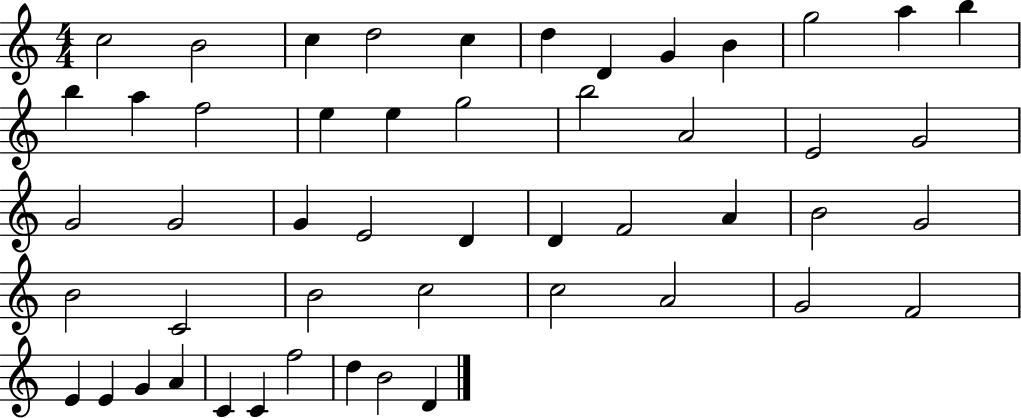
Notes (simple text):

C5/h B4/h C5/q D5/h C5/q D5/q D4/q G4/q B4/q G5/h A5/q B5/q B5/q A5/q F5/h E5/q E5/q G5/h B5/h A4/h E4/h G4/h G4/h G4/h G4/q E4/h D4/q D4/q F4/h A4/q B4/h G4/h B4/h C4/h B4/h C5/h C5/h A4/h G4/h F4/h E4/q E4/q G4/q A4/q C4/q C4/q F5/h D5/q B4/h D4/q